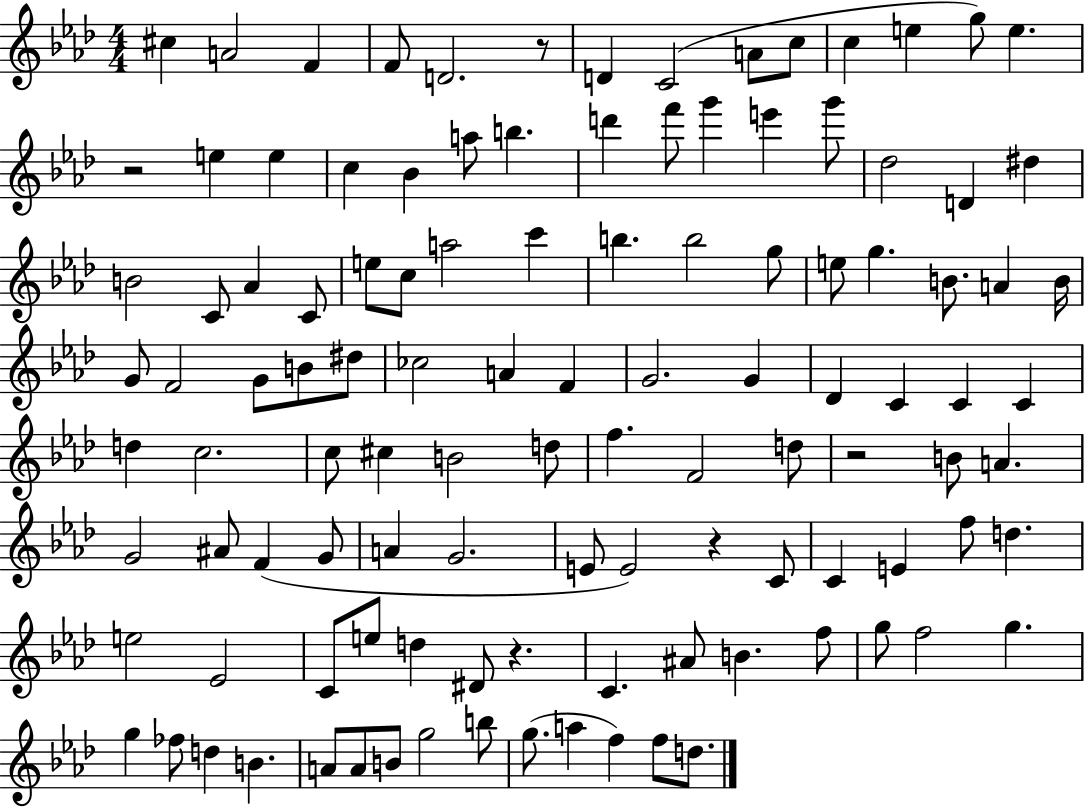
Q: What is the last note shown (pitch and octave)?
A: D5